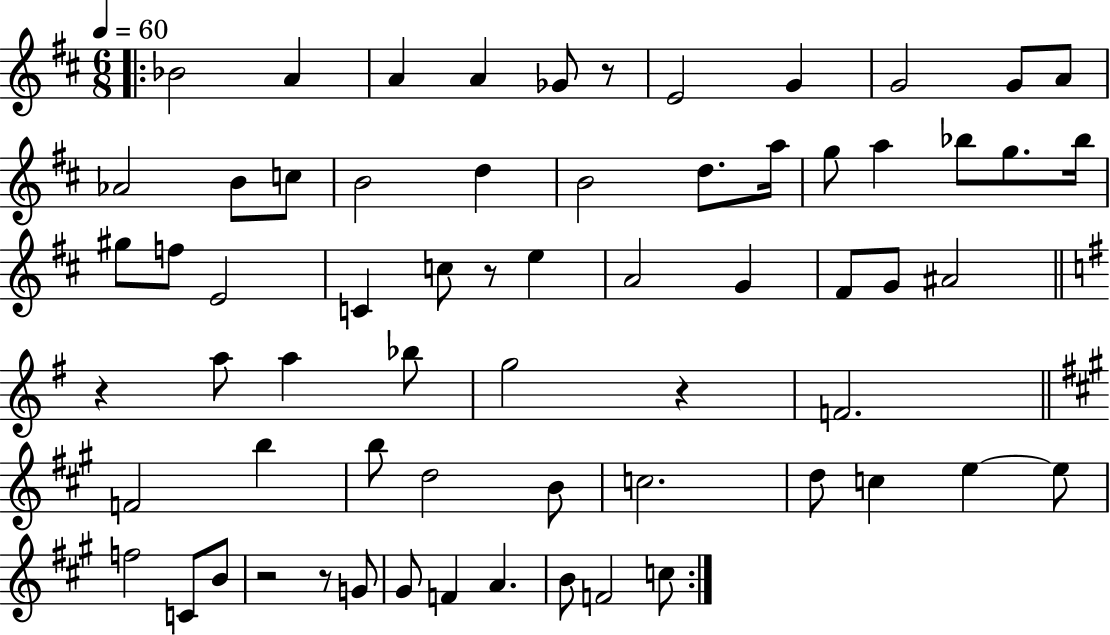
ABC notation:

X:1
T:
M:6/8
L:1/8
Q:1/4=60
K:D
|: _B4 A2 | A2 A2 _G z | E4 G2 | G4 G A |
_A4 B =c | B4 d2 | B4 d3/2 a/2 | g a2 _b g3/2 _b/2 |
^g =f E4 | =C2 =c z e2 | A4 G2 | F G ^A4 ||
K:Em
z2 a a2 _b | g4 z2 | =F6 ||
K:A
=F4 b2 | b d4 B | =c6 | d =c2 e2- e |
=f4 =C B | z4 z =G | G =F2 A3 | B =F4 =c :|